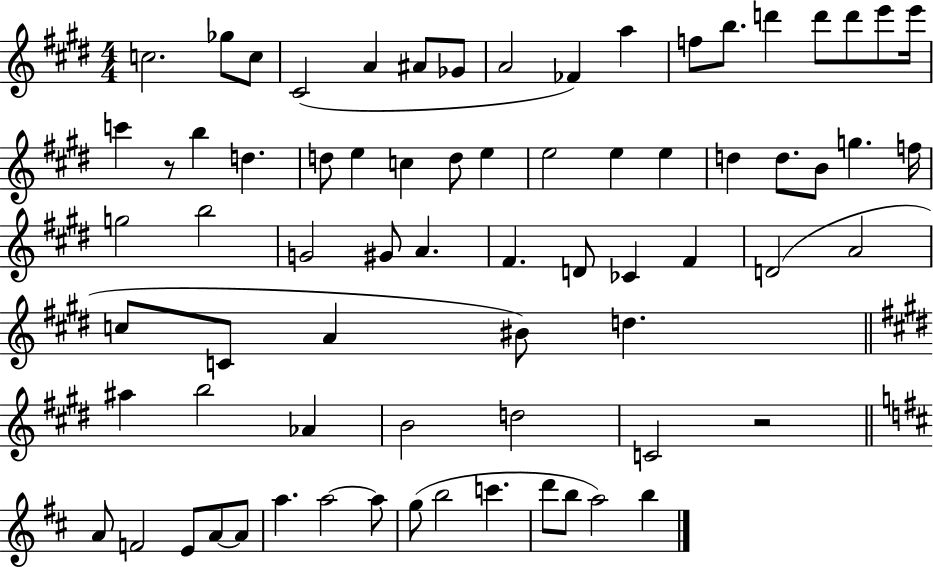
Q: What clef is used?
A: treble